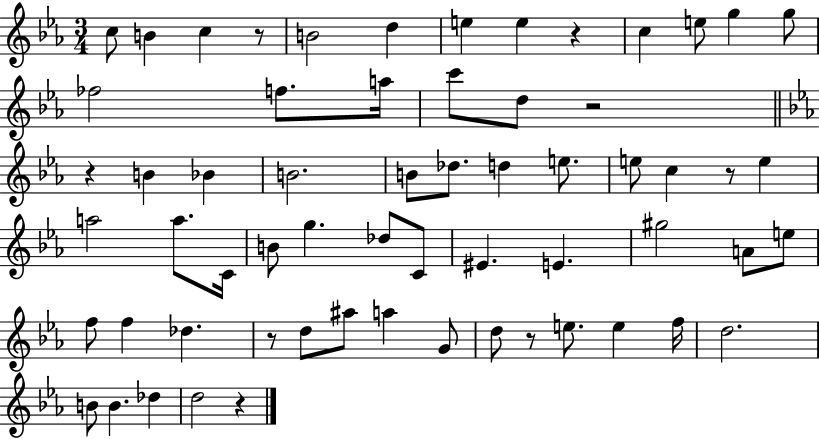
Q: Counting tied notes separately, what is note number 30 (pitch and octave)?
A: B4